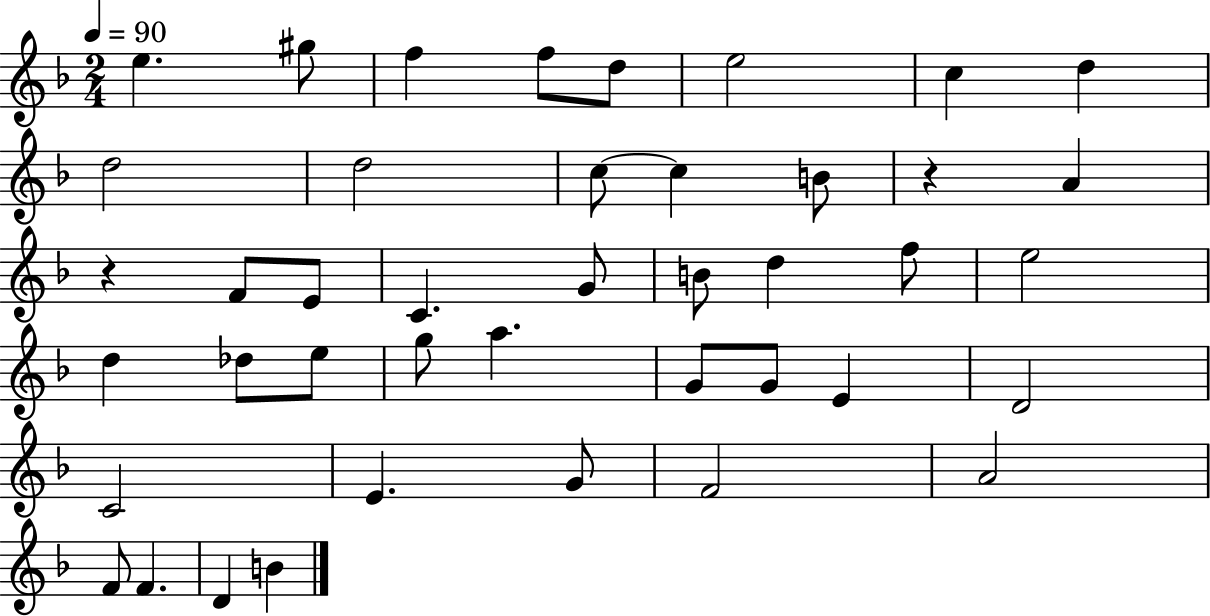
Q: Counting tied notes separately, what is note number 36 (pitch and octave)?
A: A4